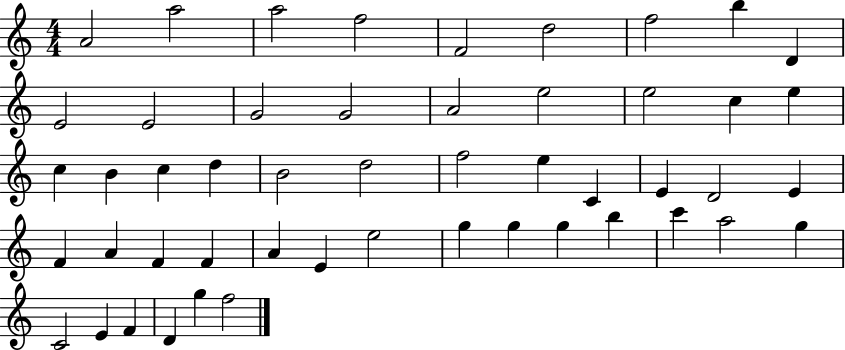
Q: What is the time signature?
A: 4/4